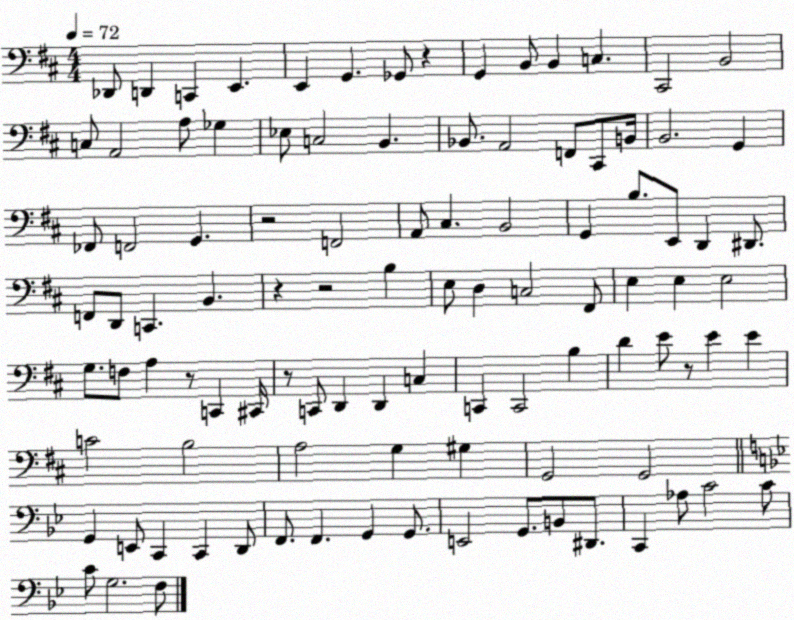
X:1
T:
M:4/4
L:1/8
Q:1/4=72
K:D clef=bass
_D,, =D,,2 =C,,2 E,,3 | E,,2 G,,3 _G,, z2 | G,,2 B,, B,,2 =C,3 | C,,4 B,,4 |
=C, A,,4 A, _G,2 | _E, =C,4 B,,3 | _B,,3/2 A,,4 =F,, C,, =B,,/2 | B,,6 G,,2 |
_F,, =F,,4 G,,3 | z4 =F,,4 | A,, C,3 B,,4 | G,,2 B,3/2 E,, D,,2 ^D,,3/2 |
=F,, D,, =C,,3 B,,3 | z2 z4 B,2 | E, D,2 =C,4 F,, | E,2 E,2 E,4 |
G,3/2 =F, A,2 z =C,,2 ^C,,/2 | z =C,, D,,2 D,,2 =C,2 | =C,,2 =C,,4 B,2 | D2 E z E2 E2 |
=C4 B,4 | A,4 G,2 ^G,2 | G,,4 G,,4 ||
K:Bb clef=bass
G,,2 =E,, C,,2 C,,2 D,, | F,,3/2 F,,3 G,,2 G,,3/2 | =E,,4 G,,3/2 =B,, ^D,,3/2 | C,,2 _A, C4 C |
C G,6 F, |]